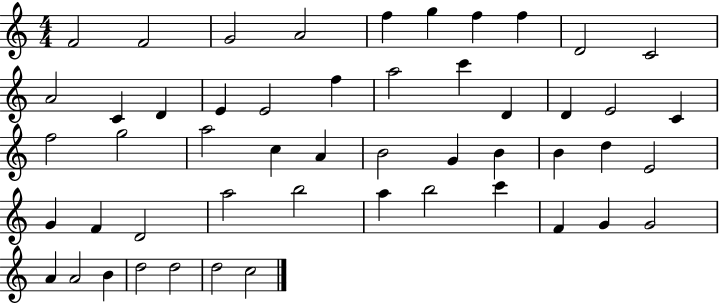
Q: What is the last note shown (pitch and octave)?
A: C5